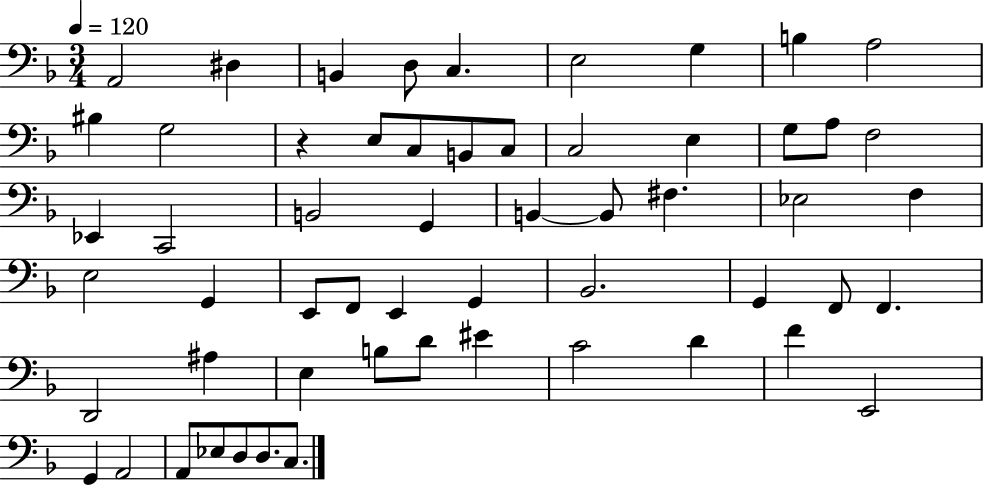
A2/h D#3/q B2/q D3/e C3/q. E3/h G3/q B3/q A3/h B#3/q G3/h R/q E3/e C3/e B2/e C3/e C3/h E3/q G3/e A3/e F3/h Eb2/q C2/h B2/h G2/q B2/q B2/e F#3/q. Eb3/h F3/q E3/h G2/q E2/e F2/e E2/q G2/q Bb2/h. G2/q F2/e F2/q. D2/h A#3/q E3/q B3/e D4/e E#4/q C4/h D4/q F4/q E2/h G2/q A2/h A2/e Eb3/e D3/e D3/e. C3/e.